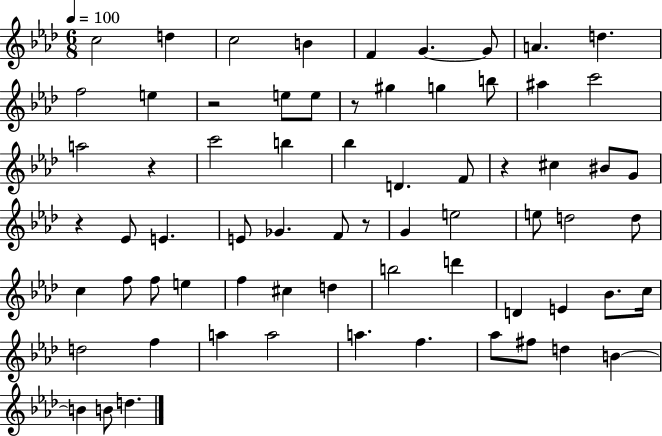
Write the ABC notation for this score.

X:1
T:
M:6/8
L:1/8
Q:1/4=100
K:Ab
c4 =d2 | c4 =B2 | F2 G3- G | =A3 =d3 |
f4 =e2 | z4 =e =e | z ^g2 =g2 =b | ^a2 c'4 |
=a4 z2 | c'4 =b2 | b2 =D3 F | z2 ^c2 ^B G |
z2 E =E3 | =E _G3 F z | G2 =e4 | =e =d4 =d |
c2 f f =e2 | f2 ^c2 =d2 | =b4 =d'2 | =D2 =E2 B3/2 c/2 |
=d4 f2 | =a2 =a4 | =a3 f3 | a ^f =d2 =B2- |
=B2 =B =d3 |]